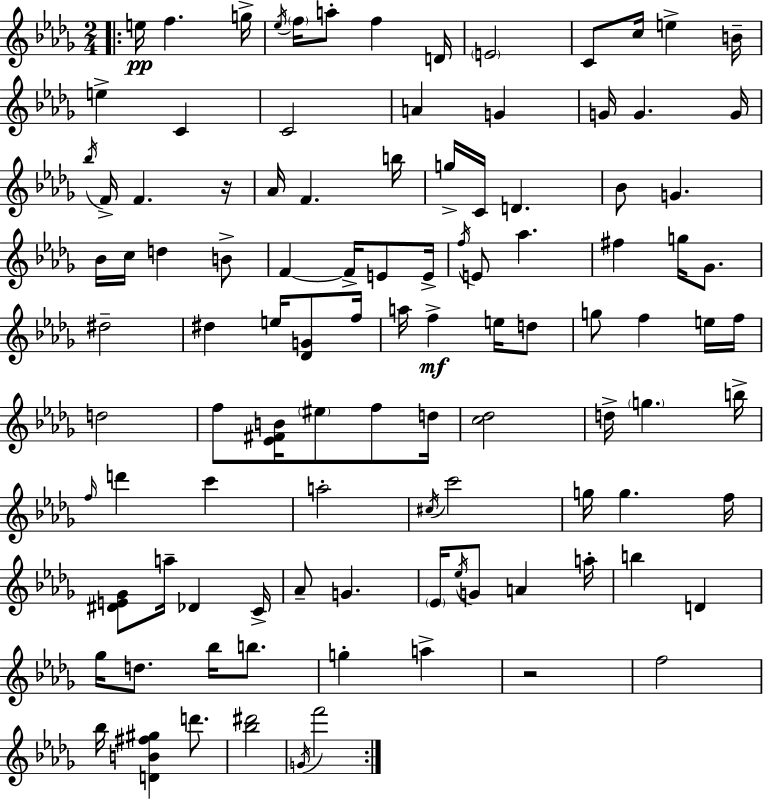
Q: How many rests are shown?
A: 2